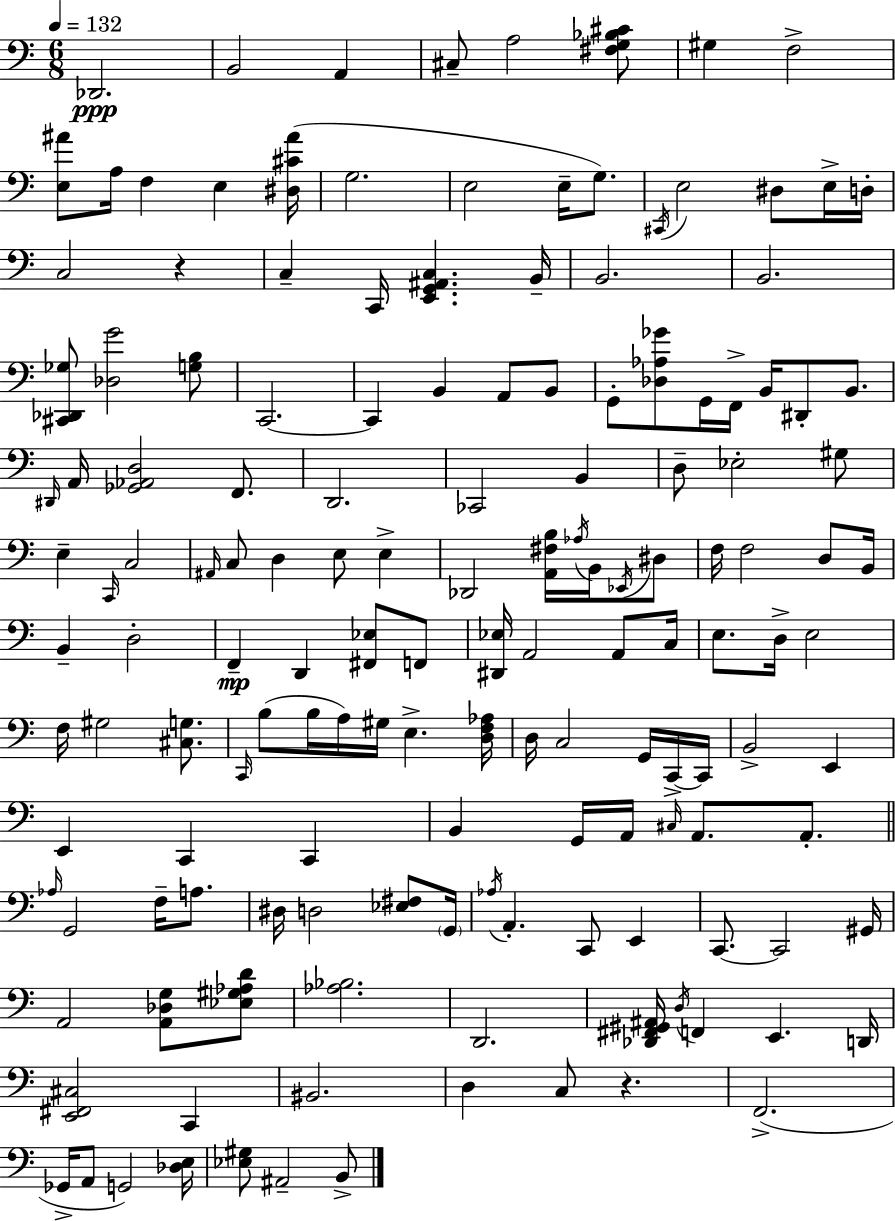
{
  \clef bass
  \numericTimeSignature
  \time 6/8
  \key c \major
  \tempo 4 = 132
  des,2.\ppp | b,2 a,4 | cis8-- a2 <fis g bes cis'>8 | gis4 f2-> | \break <e ais'>8 a16 f4 e4 <dis cis' ais'>16( | g2. | e2 e16-- g8.) | \acciaccatura { cis,16 } e2 dis8 e16-> d16-. | \break c2 r4 | c4-- c,16 <e, g, ais, c>4. b,16-- | b,2. | b,2. | \break <cis, des, ges>8 <des g'>2 <g b>8 | c,2.~ | c,4 b,4 a,8 b,8 | g,8-. <des aes ges'>8 g,16 f,16-> b,16 dis,8-. b,8. | \break \grace { dis,16 } a,16 <ges, aes, d>2 f,8. | d,2. | ces,2 b,4 | d8-- ees2-. gis8 | \break e4-- \grace { c,16 } c2 | \grace { ais,16 } c8 d4 e8 e4-> | des,2 <a, fis b>16 \acciaccatura { aes16 } b,16 \acciaccatura { ees,16 } dis8 | f16 f2 d8 b,16 | \break b,4-- d2-. | f,4--\mp d,4 <fis, ees>8 f,8 | <dis, ees>16 a,2 a,8 c16 | e8. d16-> e2 | \break f16 gis2 <cis g>8. | \grace { c,16 } b8( b16 a16) gis16 e4.-> <d f aes>16 | d16 c2 g,16 c,16->~ c,16 | b,2-> e,4 | \break e,4 c,4 c,4 | b,4 g,16 a,16 \grace { cis16 } a,8. a,8.-. | \bar "||" \break \key c \major \grace { aes16 } g,2 f16-- a8. | dis16 d2 <ees fis>8 \parenthesize g,16 | \acciaccatura { aes16 } a,4.-. c,8 e,4 | c,8.~ c,2 gis,16 | \break a,2 <a, des g>8 <ees gis aes d'>8 | <aes bes>2. | d,2. | <des, fis, gis, ais,>16 \acciaccatura { d16 } f,4 e,4. d,16 | \break <e, fis, cis>2 c,4 | bis,2. | d4 c8 r4. | f,2.->( | \break ges,16-> a,8 g,2) <des e>16 | <ees gis>8 ais,2-- b,8-> | \bar "|."
}